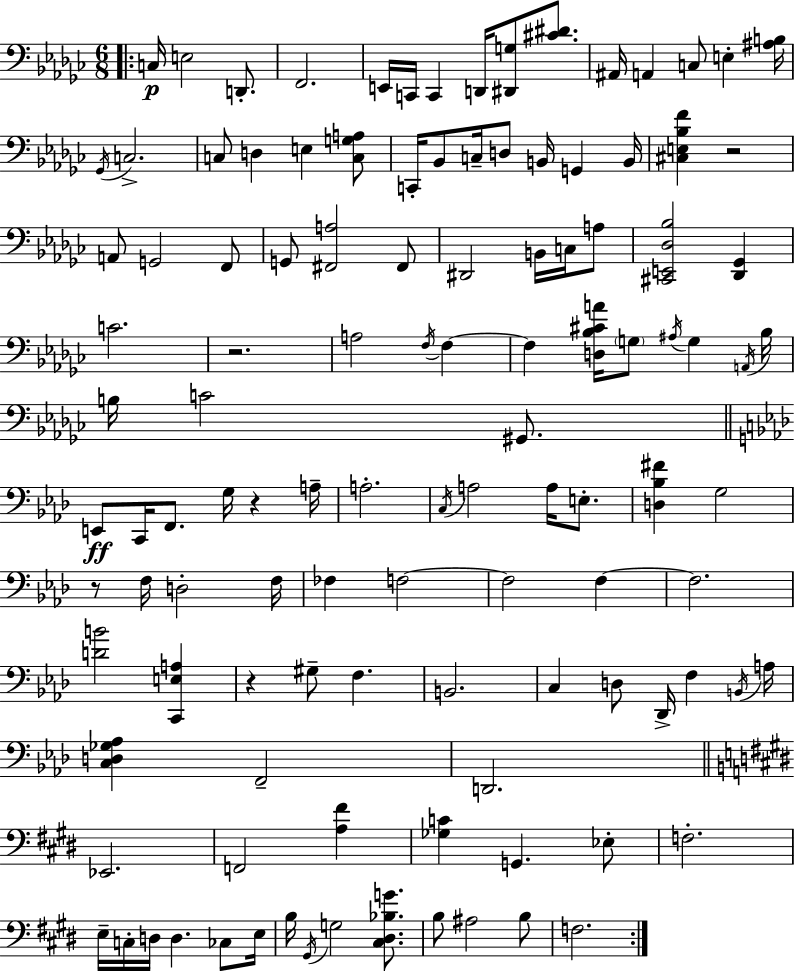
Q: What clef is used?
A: bass